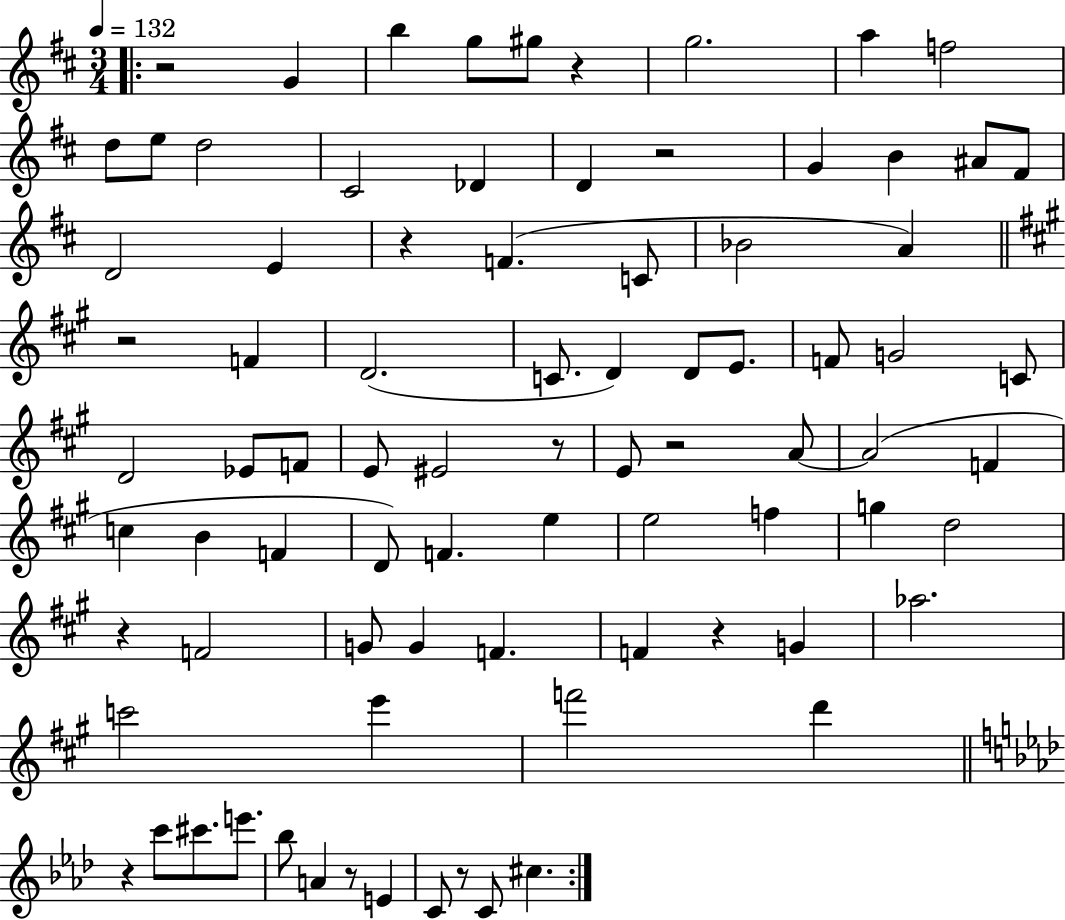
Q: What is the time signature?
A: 3/4